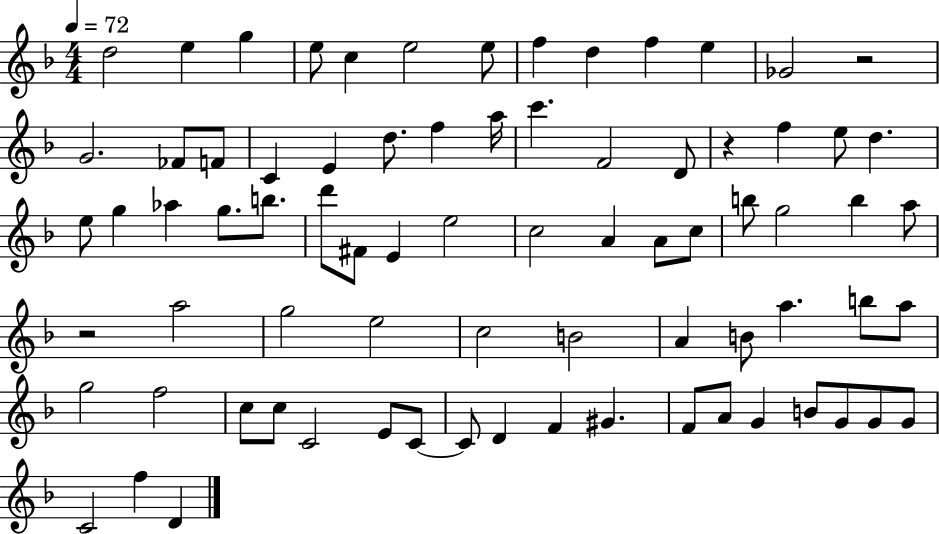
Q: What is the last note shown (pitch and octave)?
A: D4